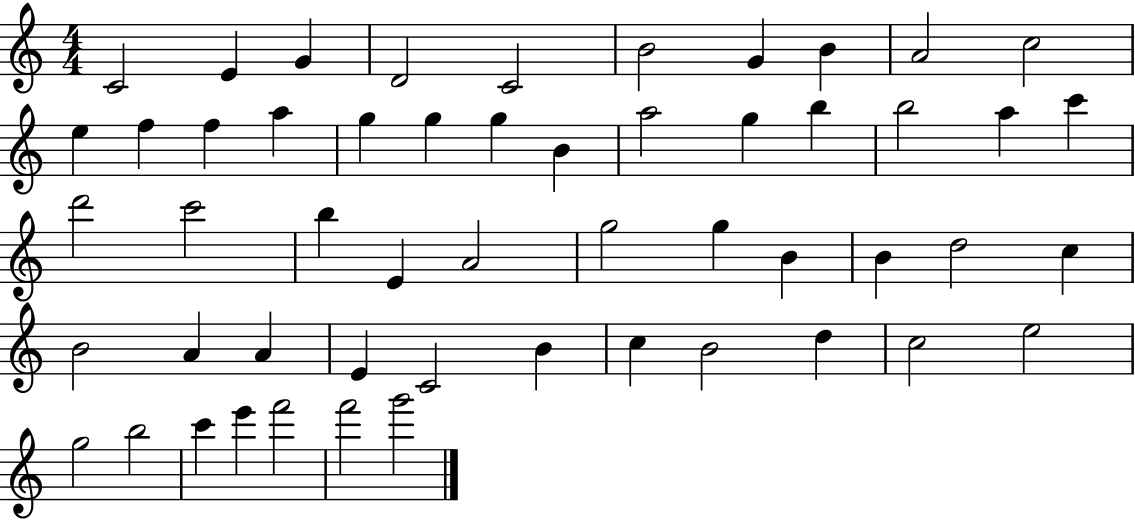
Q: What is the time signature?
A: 4/4